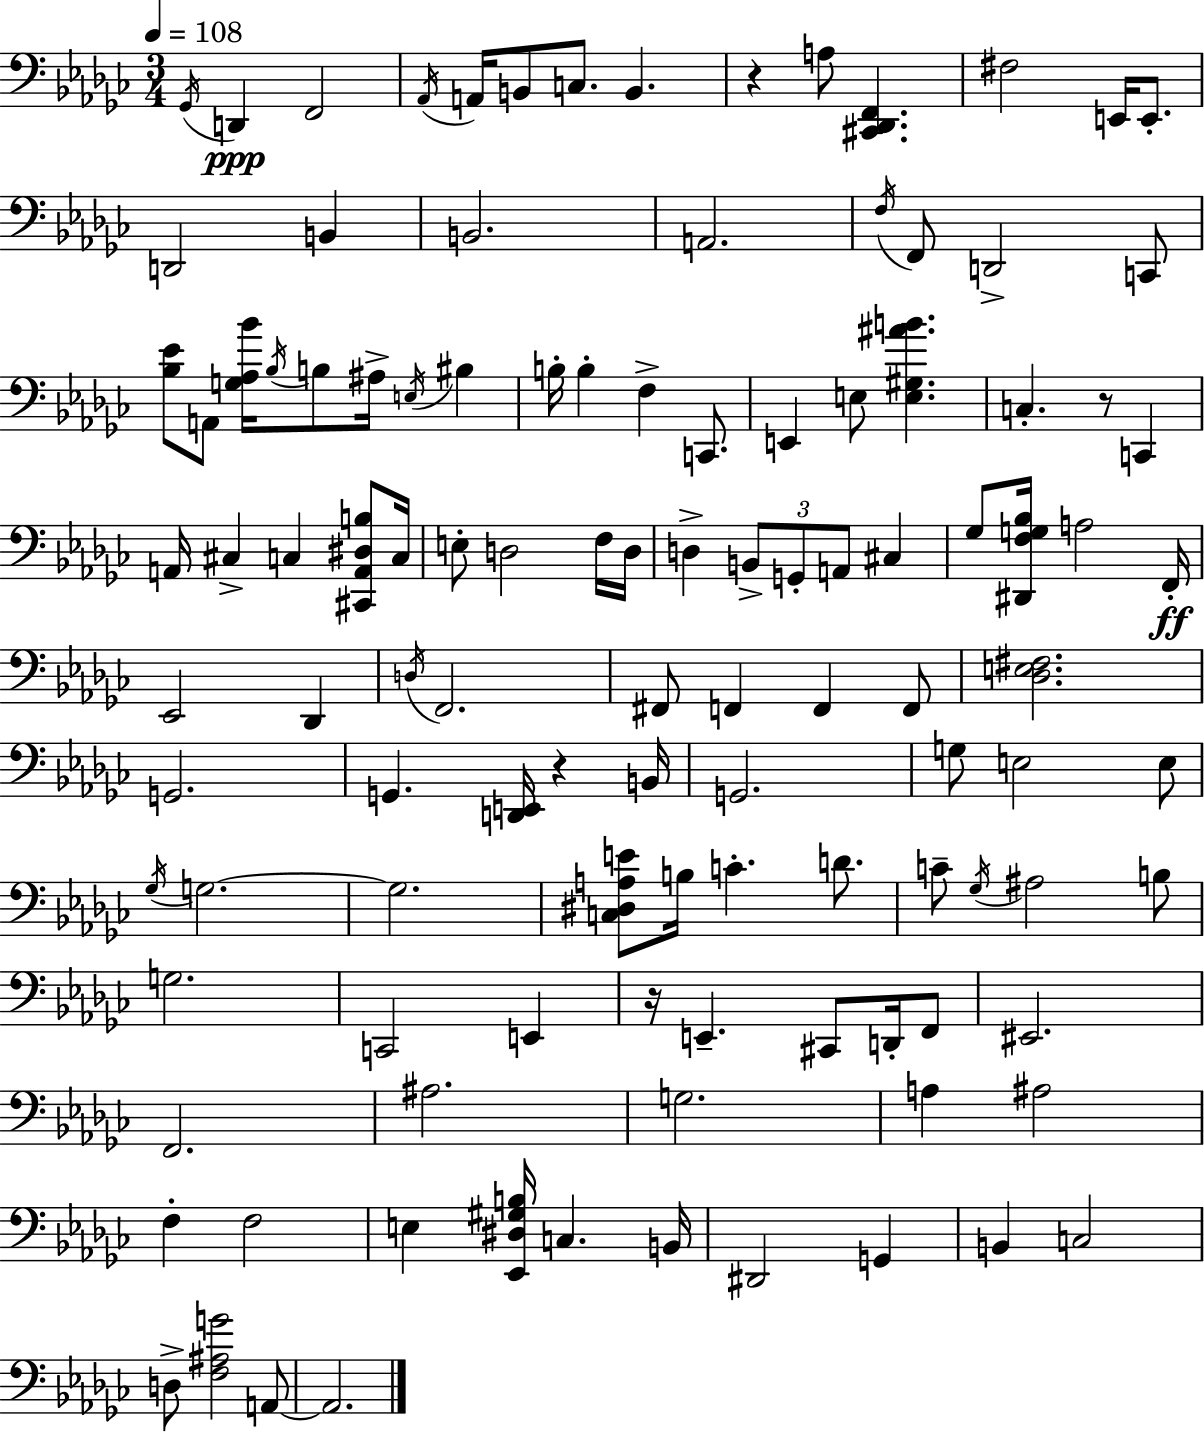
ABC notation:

X:1
T:
M:3/4
L:1/8
Q:1/4=108
K:Ebm clef=bass
{/G,,/2} !ppp!=D,,2 F,,4 | {/A,,/2} =A,,/2 =B,, =C,3/2 =B,,3 | z2 =A, [^C,,D,,F,,]3 | ^F,4 =E,,/2 .=E,,3/2 |
=D,,4 =B,,2 | =B,,6 | =A,,6 | {/F,/2} F,, !accent!=D,,4 =C,, |
[B,E] =A,, [=G,_A,B]/2 {/B,/2} =B, !accent!^A,/2 {/=E,/2} ^B,2 | .=B,/2 .=B,2 !accent!F,2 =C,,3/2 | =E,,2 =E, [=E,^G,^A=B]3 | .=C,3 z =C,,2 |
=A,,/2 !accent!^C,2 =C,2 [^C,,=A,,^D,=B,] =C,/2 | .=E, =D,4 F,/2 =D,/2 | !accent!=D,2 (3!accent!=B,, .=G,, =A,, ^C,2 | G, [^D,,F,=G,B,]/2 =A,4 !ff!.F,,/2 |
E,,4 D,,2 | {/=D,/2} F,,6 | ^F,, =F,,2 =F,,2 =F,, | [D,=E,^F,]6 |
=G,,6 | =G,,3 [=D,,=E,,]/2 z2 =B,,/2 | =G,,6 | =G, =E,4 =E, |
{/G,/2} =G,6- | =G,6 | [=C,^D,=A,=E] =B,/2 .=C3 =D3/2 | !tenuto!=C {/G,/2} ^A,4 =B, |
=G,6 | =C,,4 =E,,2 | z/2 !tenuto!=E,,3 ^C,, .=D,,/2 F,, | ^E,,6 |
F,,6 | ^A,6 | =G,6 | =A,2 ^A,4 |
.F,2 F,4 | =E,2 [_E,,^D,^G,=B,]/2 =C,3 =B,,/2 | ^D,,4 =G,,2 | =B,,2 =C,4 |
!accent!=D, [F,^A,=G]4 =A,,- | =A,,6 |]